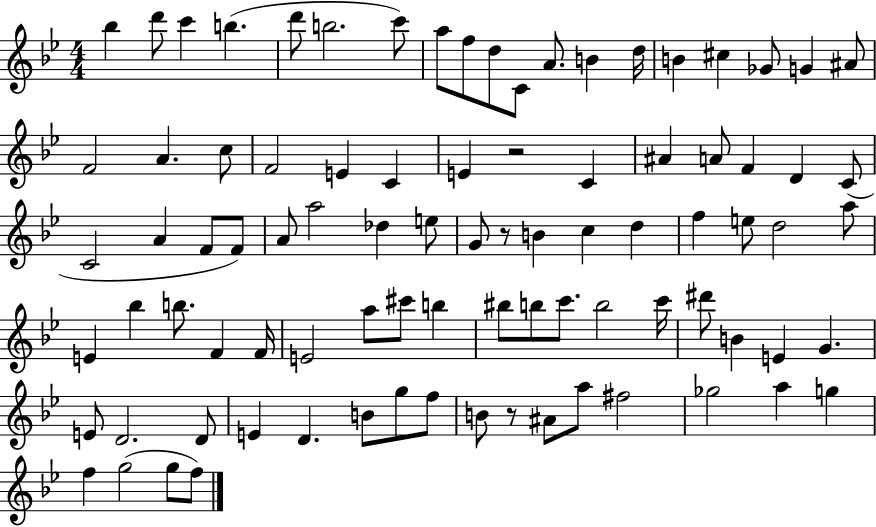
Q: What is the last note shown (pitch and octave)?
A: F5